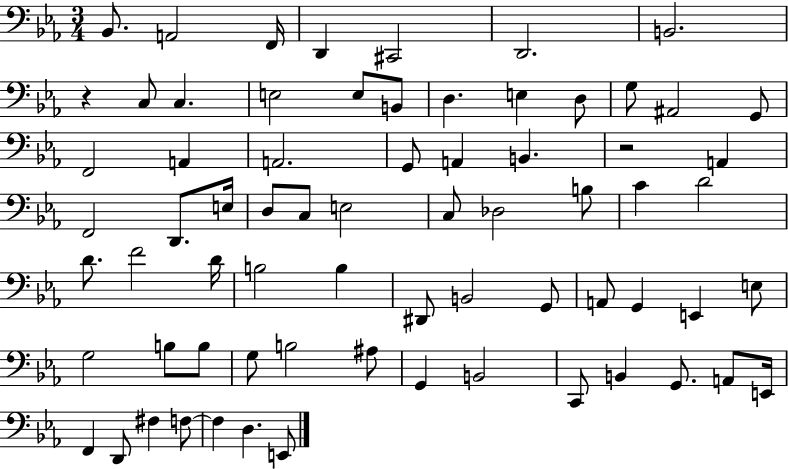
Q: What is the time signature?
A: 3/4